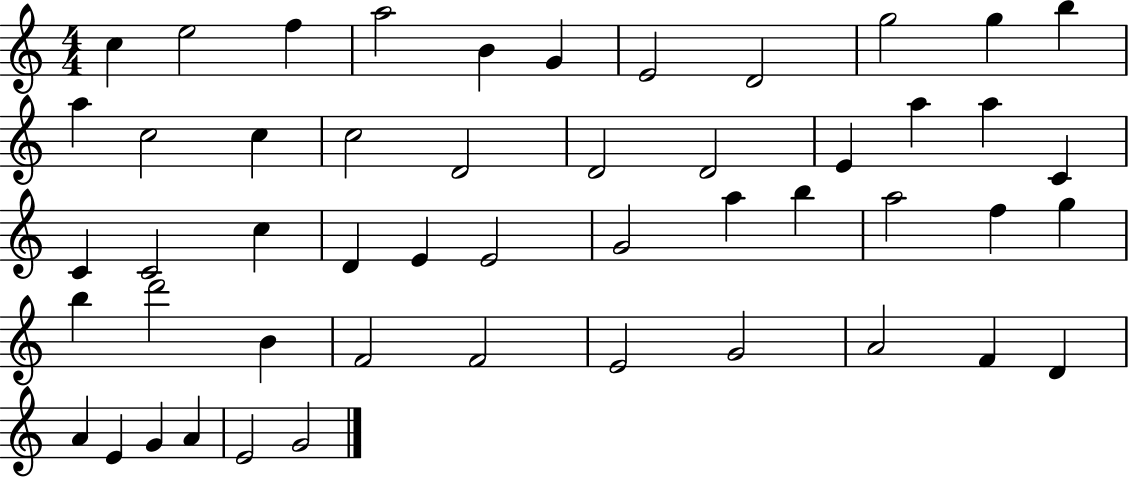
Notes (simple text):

C5/q E5/h F5/q A5/h B4/q G4/q E4/h D4/h G5/h G5/q B5/q A5/q C5/h C5/q C5/h D4/h D4/h D4/h E4/q A5/q A5/q C4/q C4/q C4/h C5/q D4/q E4/q E4/h G4/h A5/q B5/q A5/h F5/q G5/q B5/q D6/h B4/q F4/h F4/h E4/h G4/h A4/h F4/q D4/q A4/q E4/q G4/q A4/q E4/h G4/h